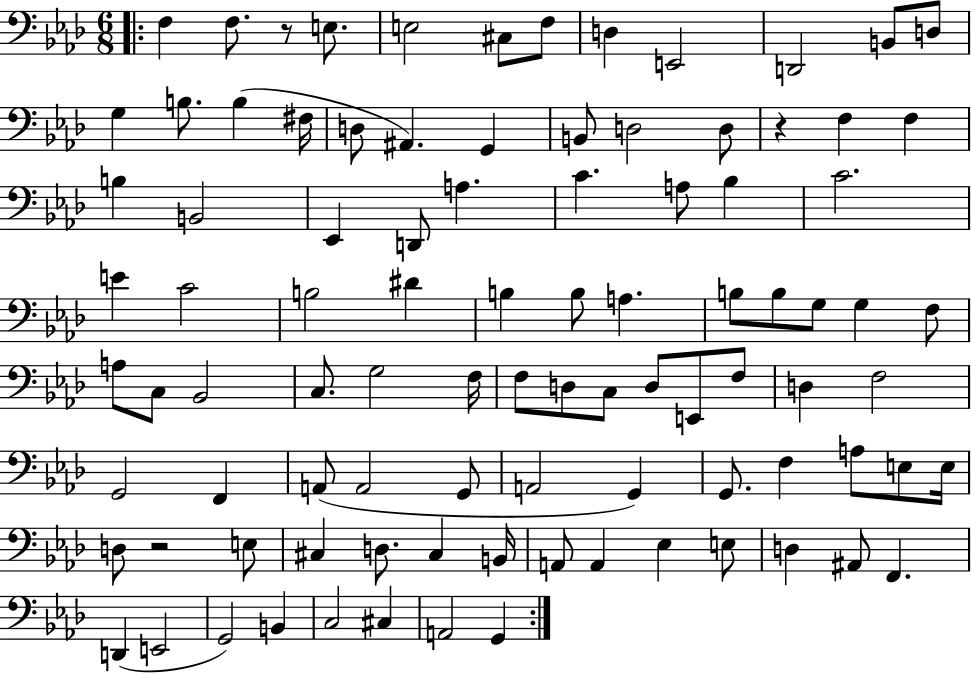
F3/q F3/e. R/e E3/e. E3/h C#3/e F3/e D3/q E2/h D2/h B2/e D3/e G3/q B3/e. B3/q F#3/s D3/e A#2/q. G2/q B2/e D3/h D3/e R/q F3/q F3/q B3/q B2/h Eb2/q D2/e A3/q. C4/q. A3/e Bb3/q C4/h. E4/q C4/h B3/h D#4/q B3/q B3/e A3/q. B3/e B3/e G3/e G3/q F3/e A3/e C3/e Bb2/h C3/e. G3/h F3/s F3/e D3/e C3/e D3/e E2/e F3/e D3/q F3/h G2/h F2/q A2/e A2/h G2/e A2/h G2/q G2/e. F3/q A3/e E3/e E3/s D3/e R/h E3/e C#3/q D3/e. C#3/q B2/s A2/e A2/q Eb3/q E3/e D3/q A#2/e F2/q. D2/q E2/h G2/h B2/q C3/h C#3/q A2/h G2/q